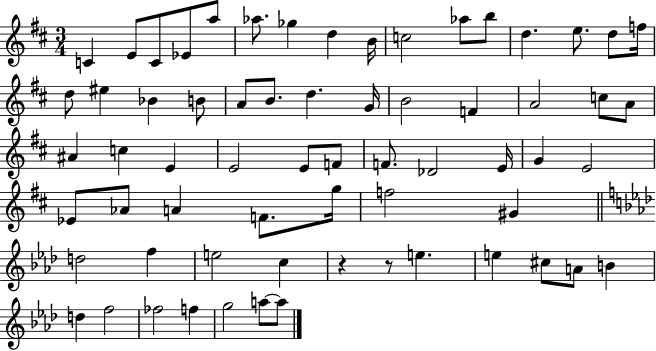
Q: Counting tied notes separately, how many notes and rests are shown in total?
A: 65